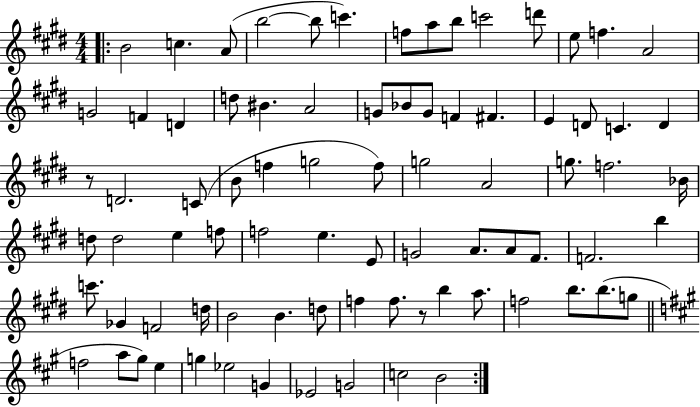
X:1
T:
M:4/4
L:1/8
K:E
|: B4 =c3 (A | b4- b =c'3) | =f a b =c'4 =d' | e =f3 A4 |
=G4 =F2 =D2 | =d ^B3 A4 | =G _B =G =F2 ^F3 | E2 =D =C3 =D2 |
z =D6 (=C | B =f2 =g4 =f) | =g4 A4 | =g3/2 =f6 _B/2 |
=d =d4 e2 =f | =f4 e3 E | =G4 A3/2 A F3/2 | =F6 b2 |
=c'3/2 _G2 =F4 =d/2 | B4 B3 =d | =f2 =f3/2 z b2 a3/2 | =f4 b3/2 (b3/2 =g ||
K:A
=f4 a g) e2 | =g2 _e4 =G2 | _E4 =G4 | =c4 B4 :|